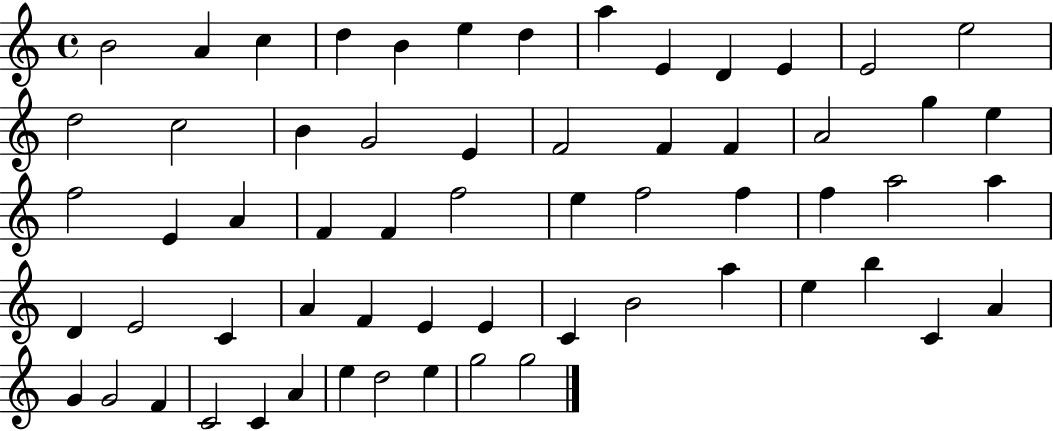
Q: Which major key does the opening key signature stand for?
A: C major